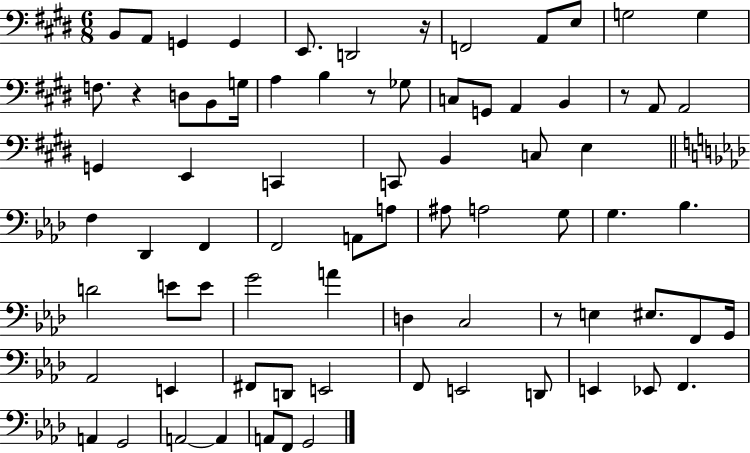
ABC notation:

X:1
T:
M:6/8
L:1/8
K:E clef=bass
B,, A,, =G,,2 =G,,2 | E,,3/2 =D,,4 z/2 | =F,,4 A,, E, | =G,4 =G,2 |
=F,3/2 z2 =D, B,, =G,/2 | A,2 B,2 z _G, | =C, =G,, A,,2 B,,2 | z A,, A,,4 |
=G,,2 E,,2 =C,,2 | =C,, B,,2 =C, E,2 ||
K:Ab clef=bass
F,2 D,,2 F,,2 | F,,4 =A,, =A, | ^A, =A,4 G, | G,3 B,3 |
=D4 =E =E | G4 =A2 | =D,2 C,4 | z =E,2 ^E,3/2 F,, G,,/2 |
A,,4 =E,,2 | ^F,, =D,, =E,,4 | F,, =E,,4 =D,, | =E,,2 _E,, F,,3 |
=A,,2 G,,4 | =A,,4- =A,,2 | =A,, F,, G,,4 |]